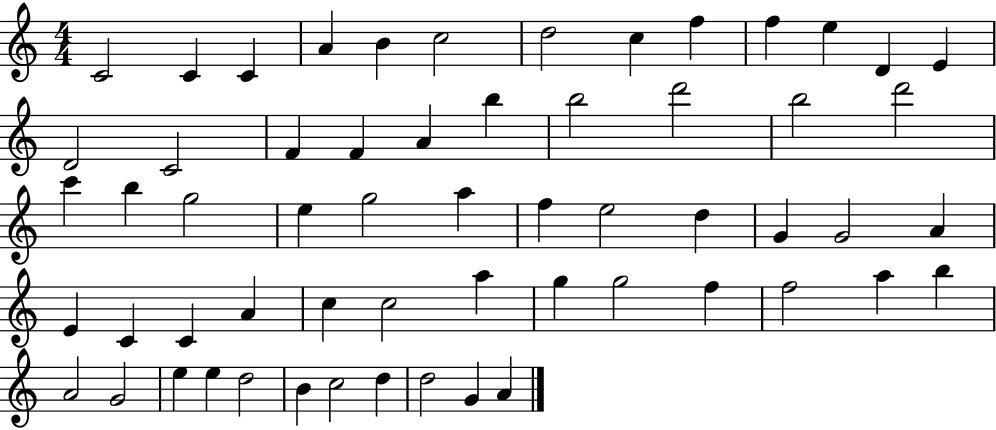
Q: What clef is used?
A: treble